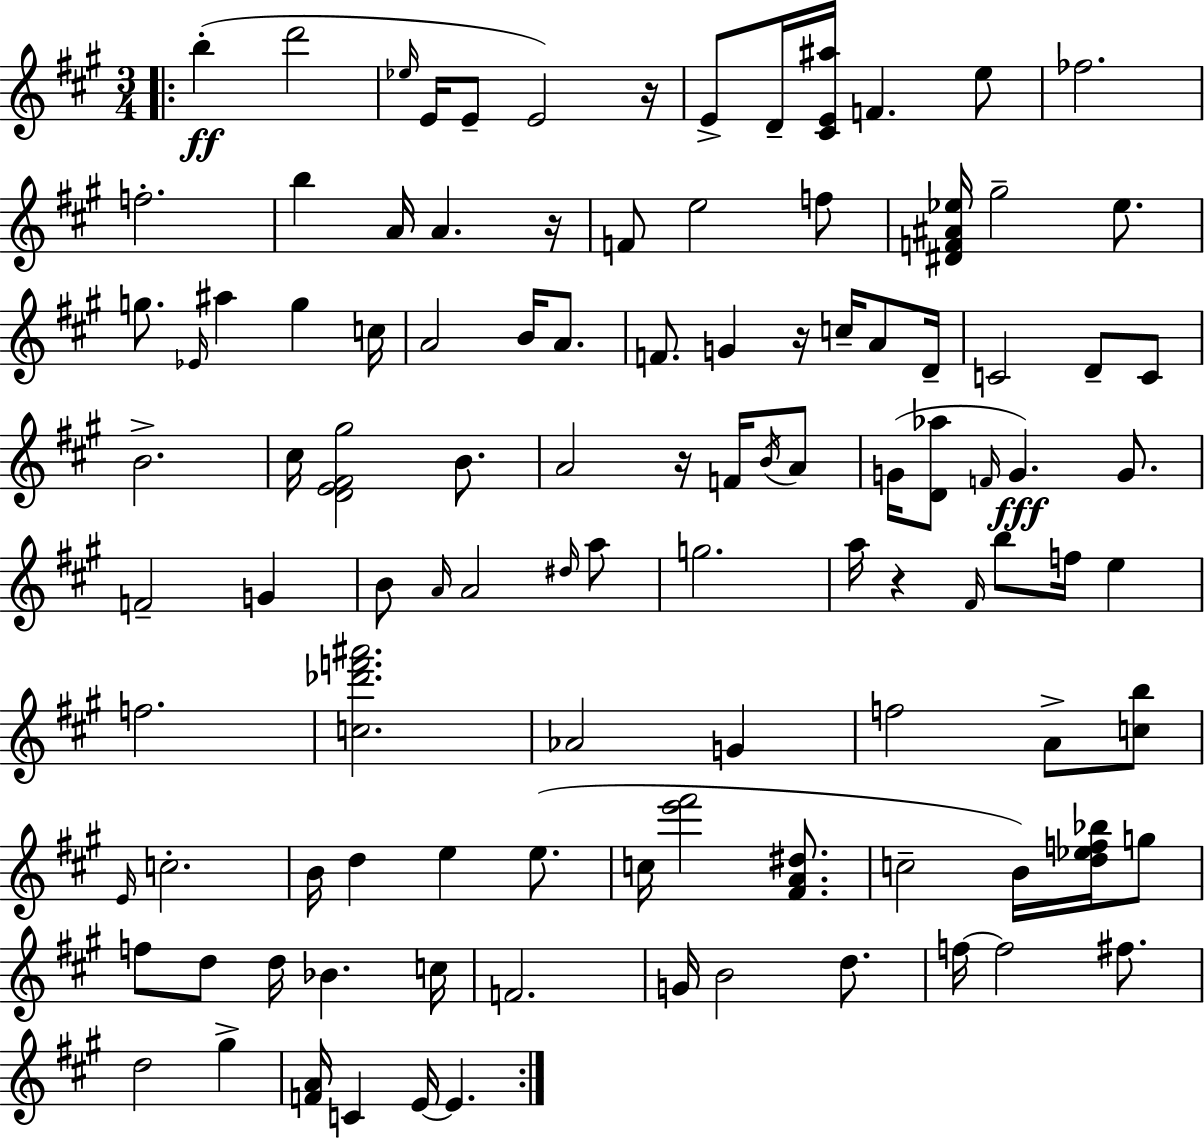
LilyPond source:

{
  \clef treble
  \numericTimeSignature
  \time 3/4
  \key a \major
  \repeat volta 2 { \bar ".|:" b''4-.(\ff d'''2 | \grace { ees''16 } e'16 e'8-- e'2) r16 | e'8-> d'16-- <cis' e' ais''>16 f'4. e''8 | fes''2. | \break f''2.-. | b''4 a'16 a'4. r16 | f'8 e''2 f''8 | <dis' f' ais' ees''>16 gis''2-- ees''8. | \break g''8. \grace { ees'16 } ais''4 g''4 c''16 | a'2 b'16 a'8. | f'8. g'4 r16 c''16-- a'8 d'16-- | c'2 d'8-- c'8 | \break b'2.-> | cis''16 <d' e' fis' gis''>2 b'8. | a'2 r16 f'16 \acciaccatura { b'16 } a'8 | g'16( <d' aes''>8 \grace { f'16 }) g'4.\fff g'8. | \break f'2-- g'4 | b'8 \grace { a'16 } a'2 \grace { dis''16 } a''8 | g''2. | a''16 r4 \grace { fis'16 } b''8 f''16 e''4 | \break f''2. | <c'' des''' f''' ais'''>2. | aes'2 g'4 | f''2 a'8-> <c'' b''>8 | \break \grace { e'16 } c''2.-. | b'16 d''4 e''4 e''8.( | c''16 <e''' fis'''>2 <fis' a' dis''>8. | c''2-- b'16) <d'' ees'' f'' bes''>16 g''8 | \break f''8 d''8 d''16 bes'4. c''16 | f'2. | g'16 b'2 d''8. | f''16~ f''2 fis''8. | \break d''2 gis''4-> | <f' a'>16 c'4 e'16~ e'4. | }
}